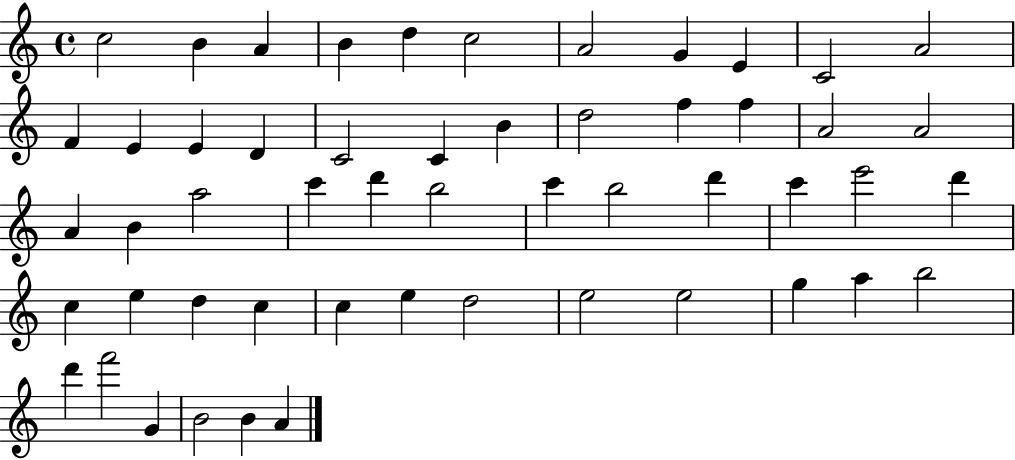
X:1
T:
M:C
L:1/8
K:C
c4 B2 A2 | B2 d2 c4 | A4 G2 E2 | C4 A4 |
F2 E2 E2 D2 | C4 C2 B2 | d4 f2 f2 | A4 A4 |
A2 B2 a4 | c'2 d'2 b4 | c'2 b4 d'2 | c'2 e'4 d'2 |
c2 e2 d2 c2 | c2 e2 d4 | e4 e4 | g2 a2 b4 |
d'2 f'4 G2 | B4 B2 A2 |]